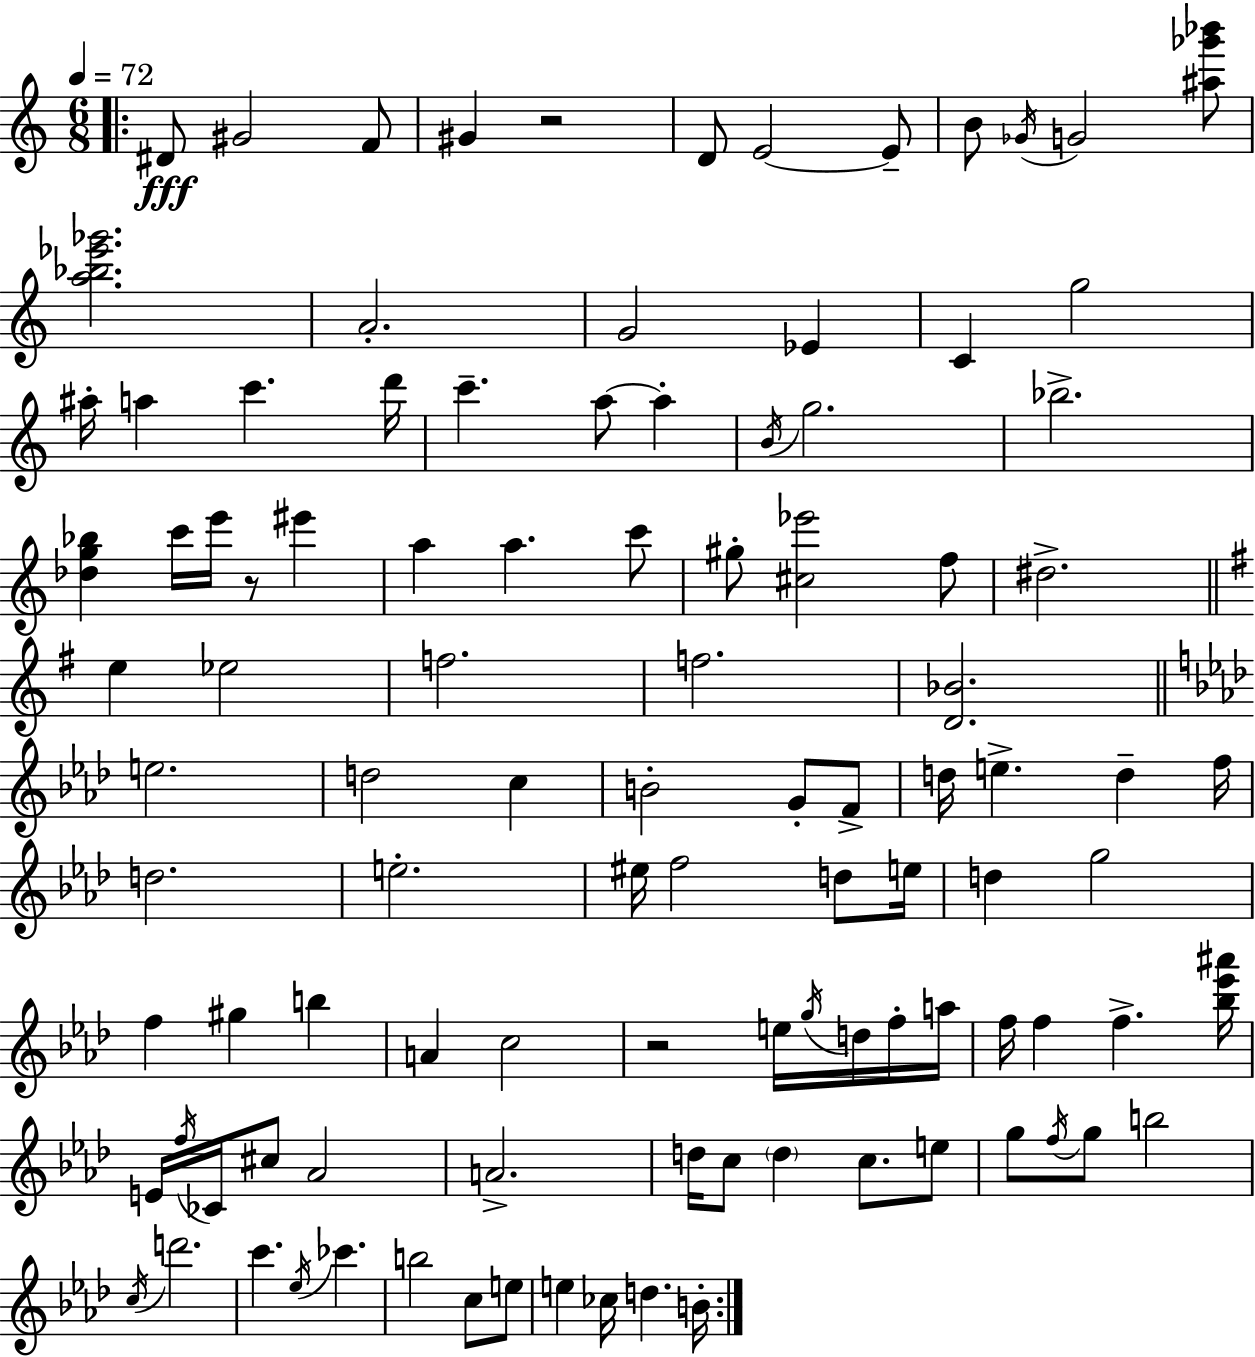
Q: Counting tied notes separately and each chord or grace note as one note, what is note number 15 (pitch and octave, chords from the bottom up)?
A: Eb4